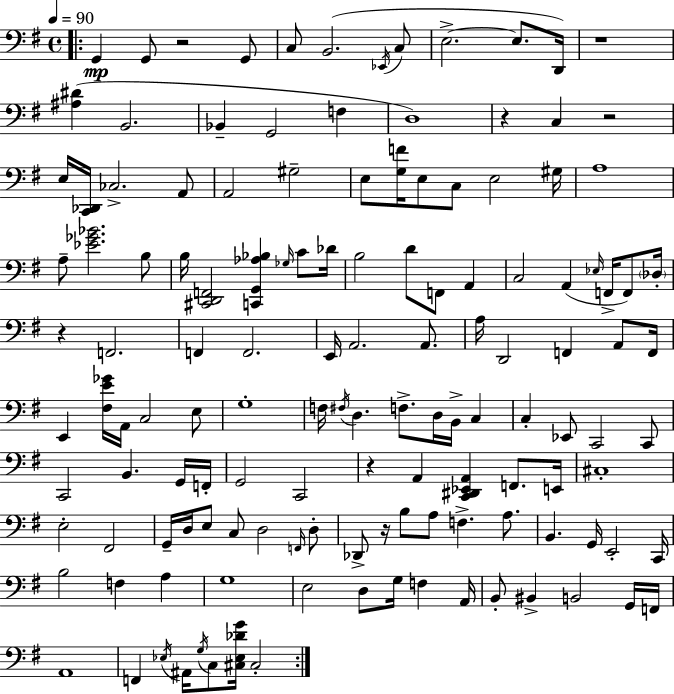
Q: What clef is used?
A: bass